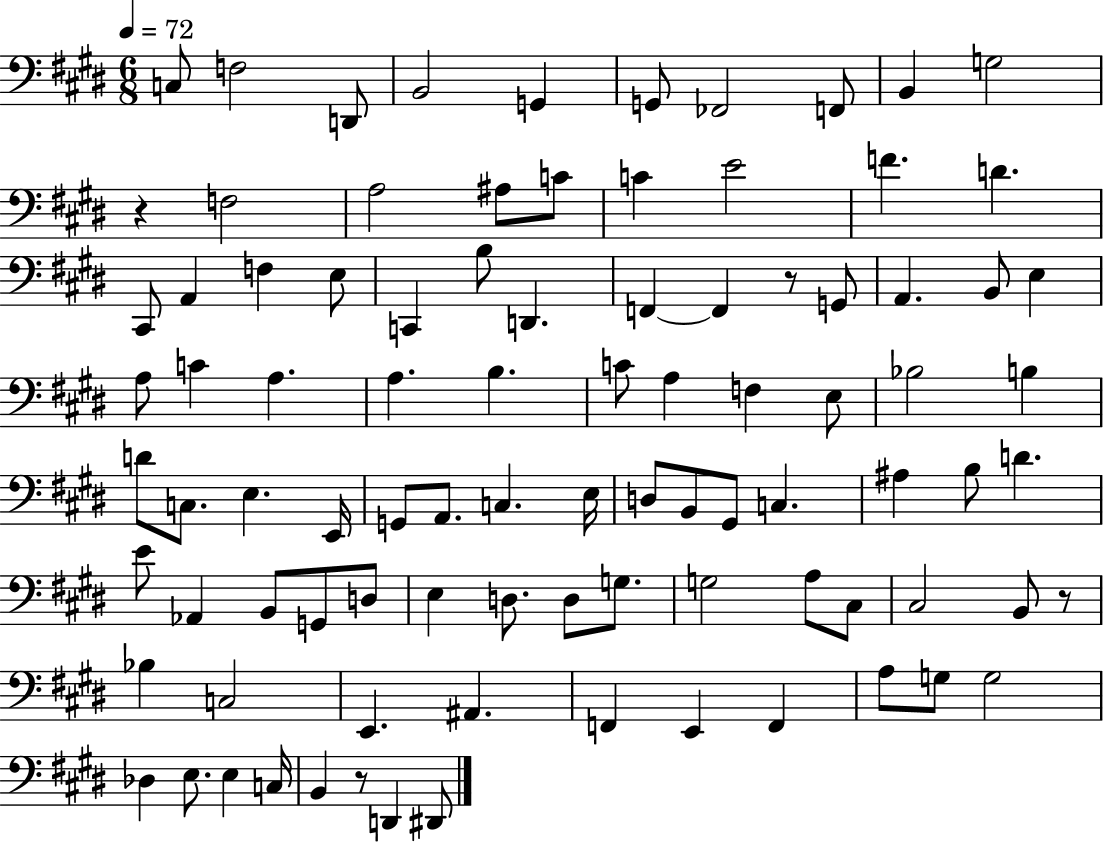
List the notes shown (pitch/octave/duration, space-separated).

C3/e F3/h D2/e B2/h G2/q G2/e Fb2/h F2/e B2/q G3/h R/q F3/h A3/h A#3/e C4/e C4/q E4/h F4/q. D4/q. C#2/e A2/q F3/q E3/e C2/q B3/e D2/q. F2/q F2/q R/e G2/e A2/q. B2/e E3/q A3/e C4/q A3/q. A3/q. B3/q. C4/e A3/q F3/q E3/e Bb3/h B3/q D4/e C3/e. E3/q. E2/s G2/e A2/e. C3/q. E3/s D3/e B2/e G#2/e C3/q. A#3/q B3/e D4/q. E4/e Ab2/q B2/e G2/e D3/e E3/q D3/e. D3/e G3/e. G3/h A3/e C#3/e C#3/h B2/e R/e Bb3/q C3/h E2/q. A#2/q. F2/q E2/q F2/q A3/e G3/e G3/h Db3/q E3/e. E3/q C3/s B2/q R/e D2/q D#2/e